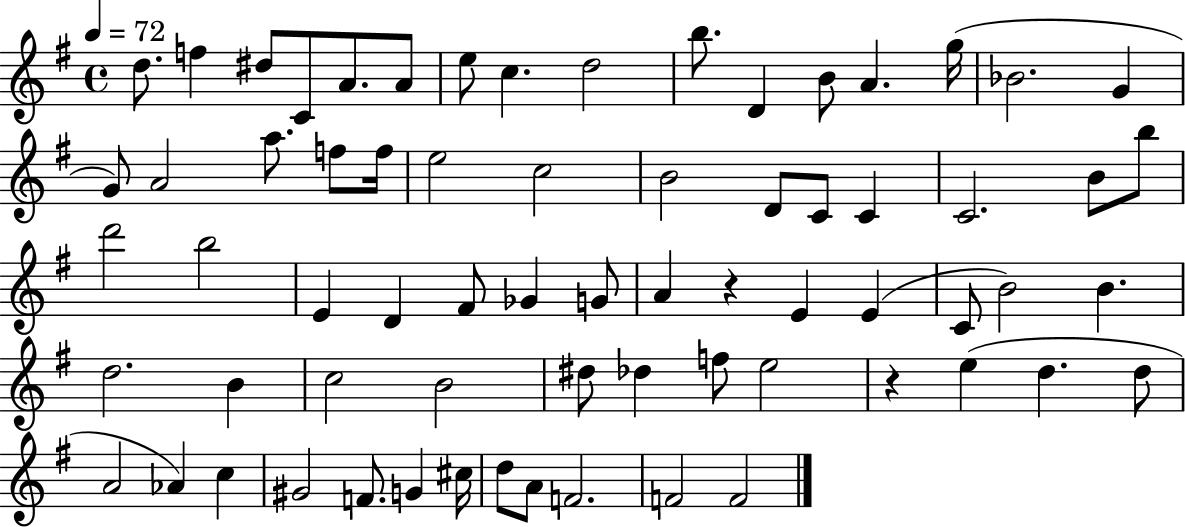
D5/e. F5/q D#5/e C4/e A4/e. A4/e E5/e C5/q. D5/h B5/e. D4/q B4/e A4/q. G5/s Bb4/h. G4/q G4/e A4/h A5/e. F5/e F5/s E5/h C5/h B4/h D4/e C4/e C4/q C4/h. B4/e B5/e D6/h B5/h E4/q D4/q F#4/e Gb4/q G4/e A4/q R/q E4/q E4/q C4/e B4/h B4/q. D5/h. B4/q C5/h B4/h D#5/e Db5/q F5/e E5/h R/q E5/q D5/q. D5/e A4/h Ab4/q C5/q G#4/h F4/e. G4/q C#5/s D5/e A4/e F4/h. F4/h F4/h